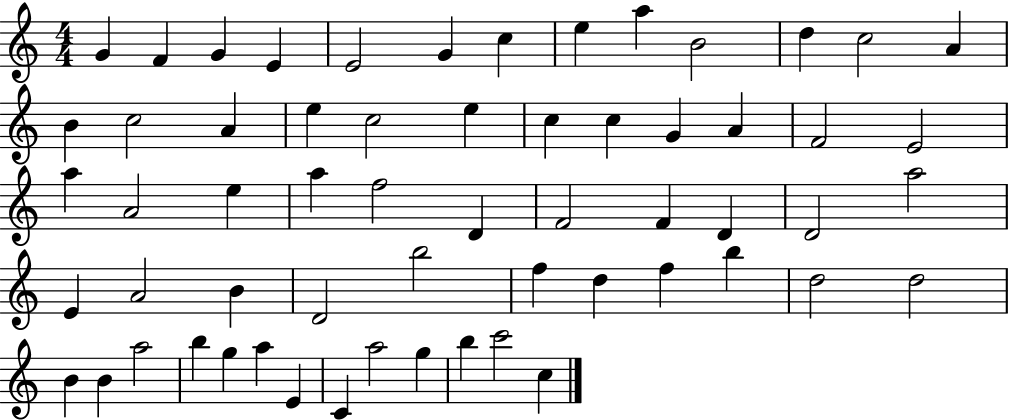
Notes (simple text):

G4/q F4/q G4/q E4/q E4/h G4/q C5/q E5/q A5/q B4/h D5/q C5/h A4/q B4/q C5/h A4/q E5/q C5/h E5/q C5/q C5/q G4/q A4/q F4/h E4/h A5/q A4/h E5/q A5/q F5/h D4/q F4/h F4/q D4/q D4/h A5/h E4/q A4/h B4/q D4/h B5/h F5/q D5/q F5/q B5/q D5/h D5/h B4/q B4/q A5/h B5/q G5/q A5/q E4/q C4/q A5/h G5/q B5/q C6/h C5/q